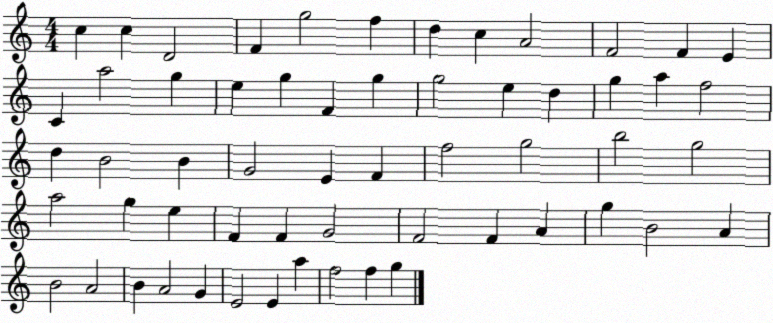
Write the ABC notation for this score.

X:1
T:
M:4/4
L:1/8
K:C
c2 c2 D4 | F2 g4 f2 | d2 c2 A4 | F4 F2 E2 |
C2 a4 g2 | e2 g2 F2 g2 | g4 e2 d2 | g2 a2 f4 |
d2 B4 B2 | G4 E2 F2 | f4 g4 | b4 g4 |
a4 g2 e2 | F2 F2 G4 | F4 F2 A2 | g2 B4 A2 |
B4 A4 | B2 A4 G2 | E4 E2 a2 | f4 f2 g2 |]